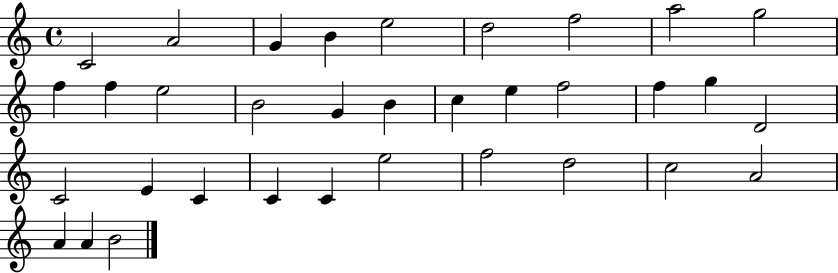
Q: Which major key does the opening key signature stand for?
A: C major